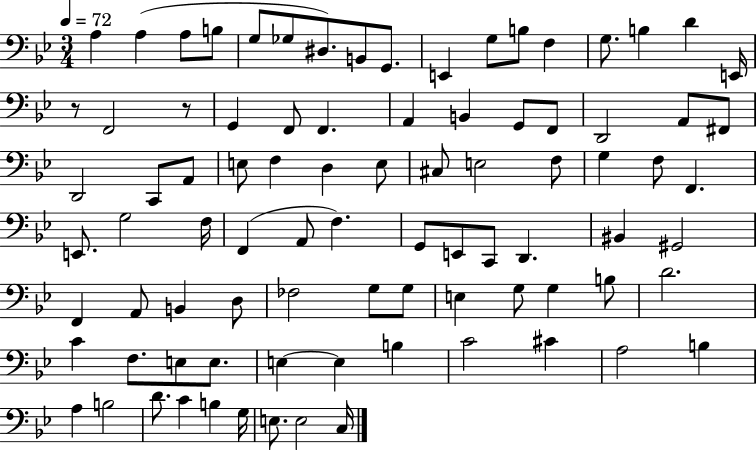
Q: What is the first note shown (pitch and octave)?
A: A3